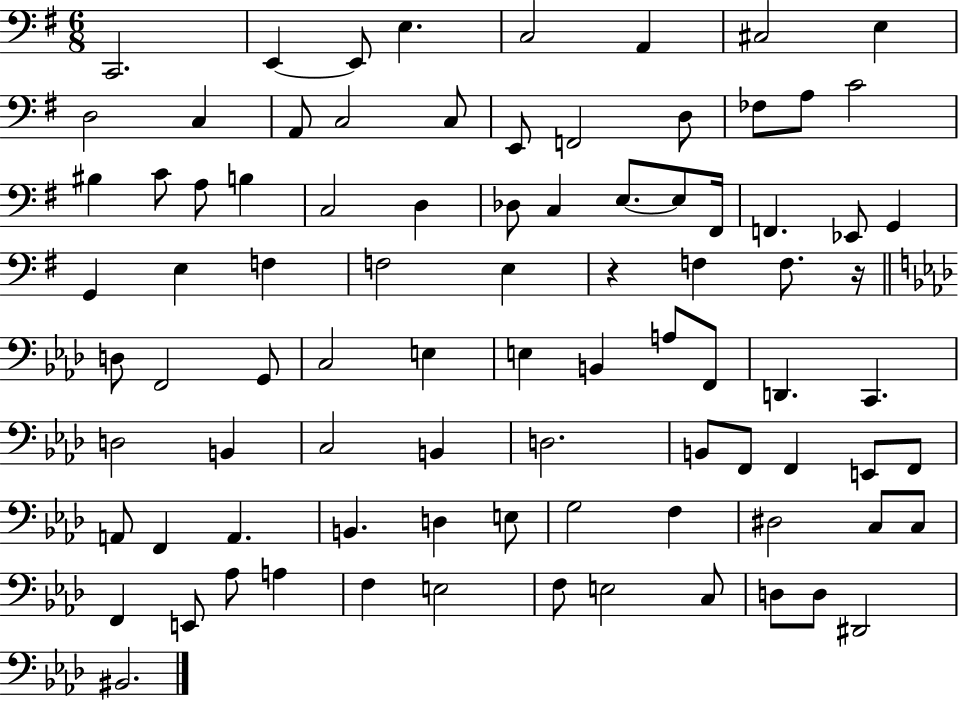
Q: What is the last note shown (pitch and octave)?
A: B#2